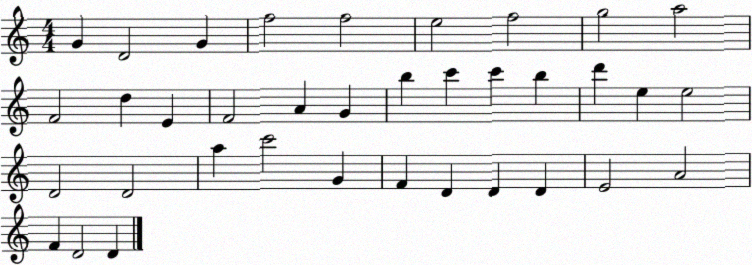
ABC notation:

X:1
T:
M:4/4
L:1/8
K:C
G2 D4 G2 | f4 f4 | e4 f4 | g4 a4 |
F4 d2 E2 | F4 A2 G2 | b2 c'2 c'2 b2 | d'2 e2 e4 |
D4 D4 | a2 c'4 G2 | F2 D2 D2 D2 | E4 A4 |
F2 D4 D2 |]